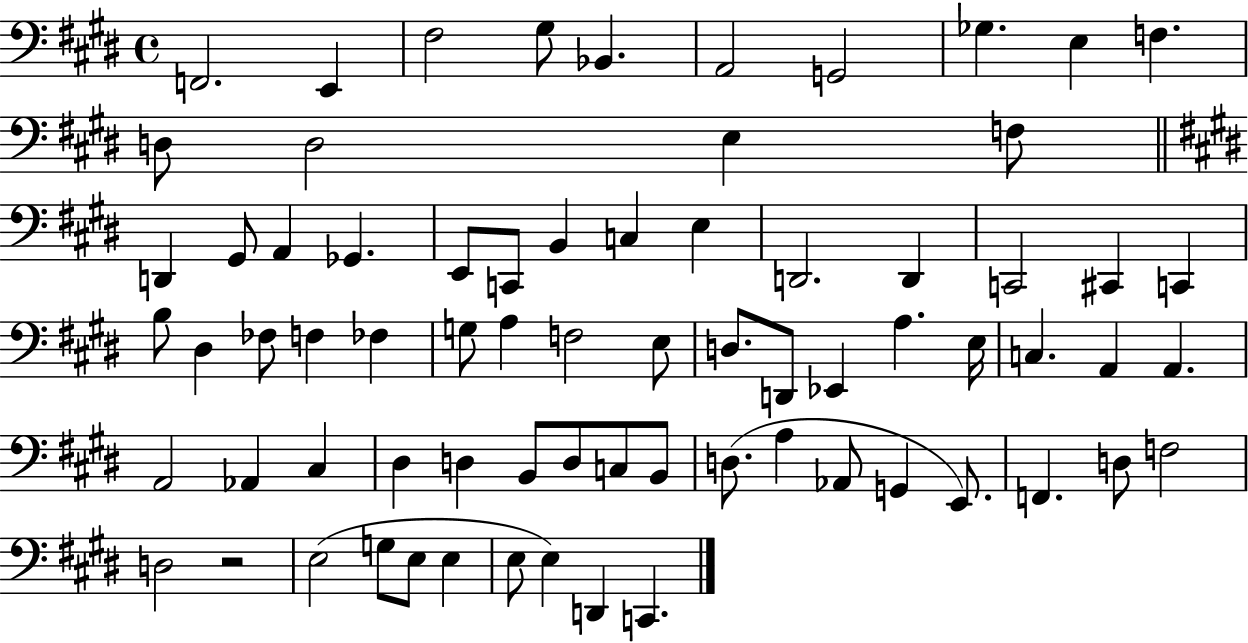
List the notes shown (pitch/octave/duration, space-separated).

F2/h. E2/q F#3/h G#3/e Bb2/q. A2/h G2/h Gb3/q. E3/q F3/q. D3/e D3/h E3/q F3/e D2/q G#2/e A2/q Gb2/q. E2/e C2/e B2/q C3/q E3/q D2/h. D2/q C2/h C#2/q C2/q B3/e D#3/q Fb3/e F3/q Fb3/q G3/e A3/q F3/h E3/e D3/e. D2/e Eb2/q A3/q. E3/s C3/q. A2/q A2/q. A2/h Ab2/q C#3/q D#3/q D3/q B2/e D3/e C3/e B2/e D3/e. A3/q Ab2/e G2/q E2/e. F2/q. D3/e F3/h D3/h R/h E3/h G3/e E3/e E3/q E3/e E3/q D2/q C2/q.